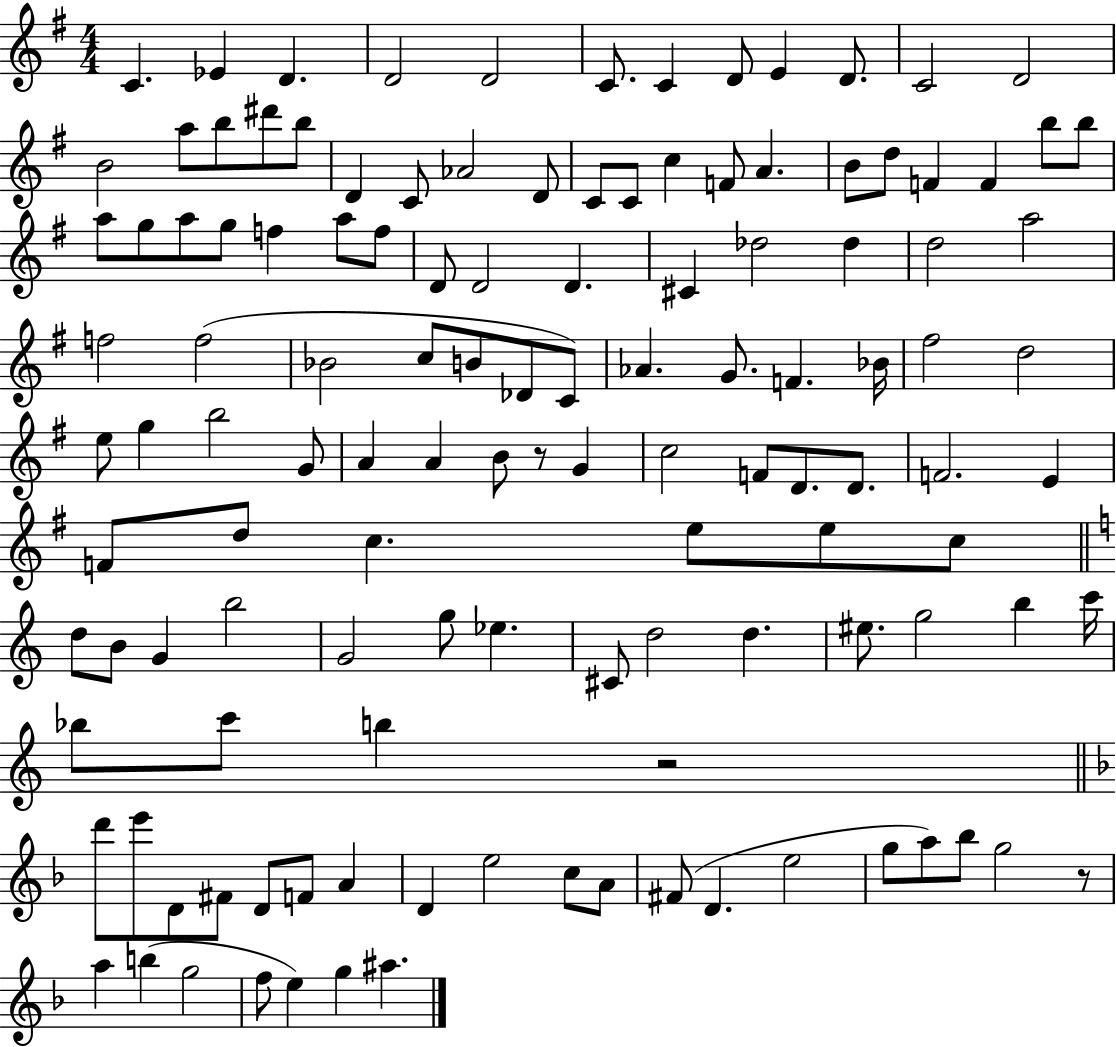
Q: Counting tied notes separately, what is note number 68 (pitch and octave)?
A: G4